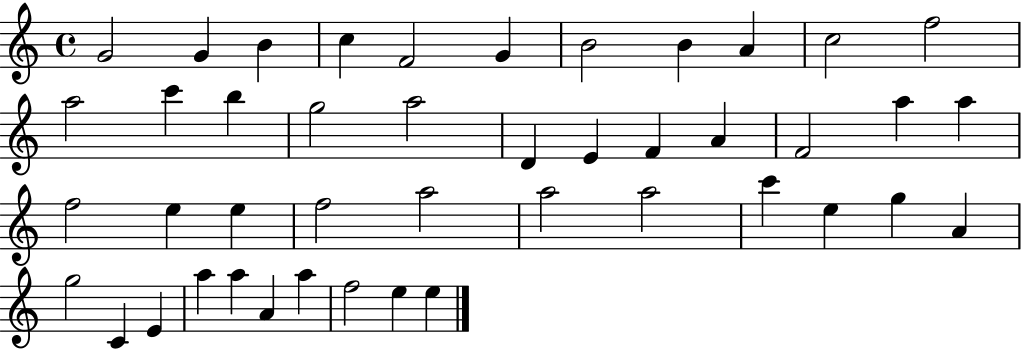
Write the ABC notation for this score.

X:1
T:
M:C
L:1/8
K:C
G4 G2 B2 | c2 F4 G2 | B4 B2 A2 | c4 f4 |
a4 c'2 b2 | g4 a4 | D2 E2 F2 A2 | F4 a2 a2 |
f4 e2 e2 | f4 a4 | a4 a4 | c'2 e2 g2 A2 |
g4 C2 E2 | a2 a2 A2 a2 | f4 e2 e2 |]